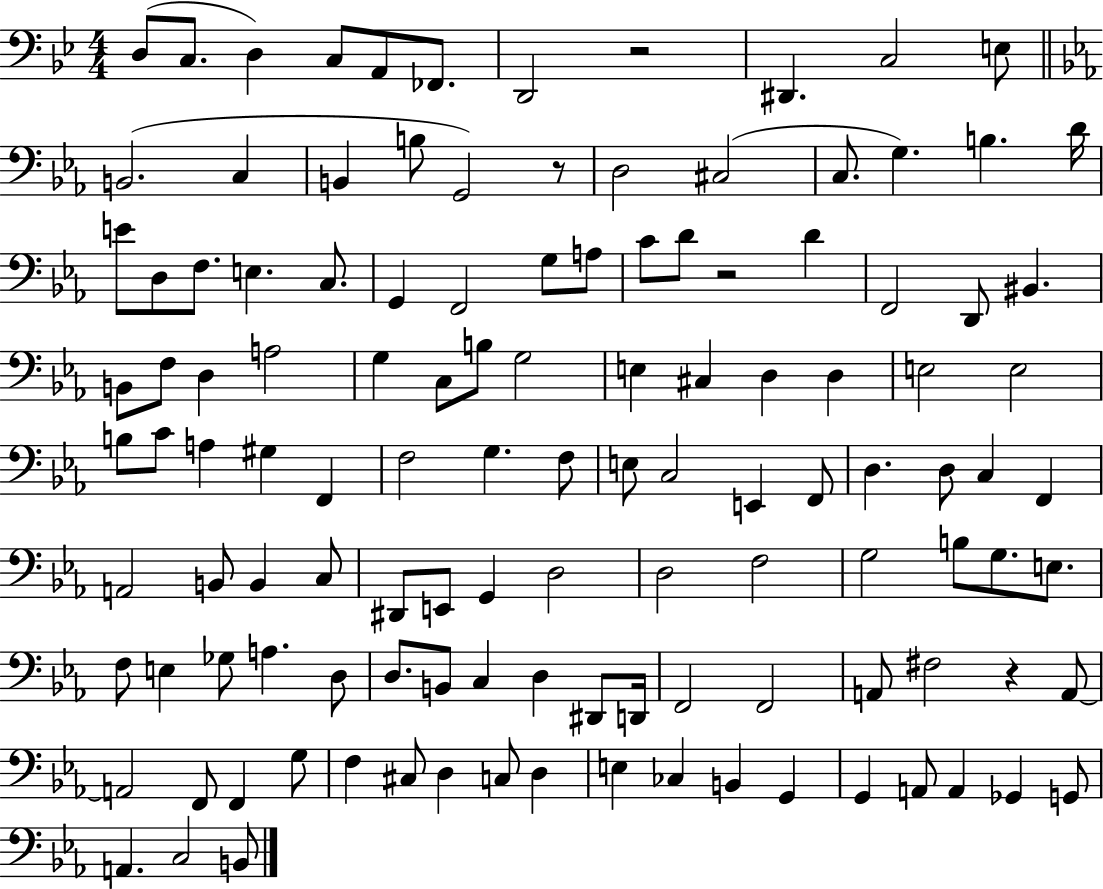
X:1
T:
M:4/4
L:1/8
K:Bb clef=bass
(D, C,3/2 D,2) C, A,, _F,,3/2 | D,,4 z4 | ^D,,3 C,4 =E, ||
K:Cm clef=bass
(=B,,6 C,2 | =B,,2 =B, G,,4) z | D,4 (^C,4 | C,3/2 G,3) =B,3 D/2 |
=E D, F,3/2 =E,3 C,3/2 | G,,2 F,,4 G, =A, | C D z4 D2 | F,,4 D,, ^B,,3 |
=B,, F, D,2 =A,4 | G,2 C, =B, G,4 | =E,2 ^C,2 D,2 D,2 | =E,4 =E,4 |
=B, C =A,2 ^G,2 F,,2 | F,4 G,3 F, | =E, C,4 =E,,2 F,, | D,3 D, C,2 F,,2 |
=A,,4 =B,, =B,,2 C, | ^D,, =E,, G,,2 =D,4 | D,4 F,4 | G,4 =B, G,3/2 =E,3/2 |
F, =E,2 _G, =A,3 D, | D,3/2 =B,, C,2 D,2 ^D,, =D,,/2 | F,,4 F,,4 | =A,, ^F,4 z2 =A,,- |
=A,,4 F,, F,,2 G, | F,2 ^C, D,2 =C, D,2 | =E,2 _C,2 =B,,2 G,,2 | G,,2 =A,, =A,,2 _G,,2 =G,, |
=A,,3 C,4 =B,, |]